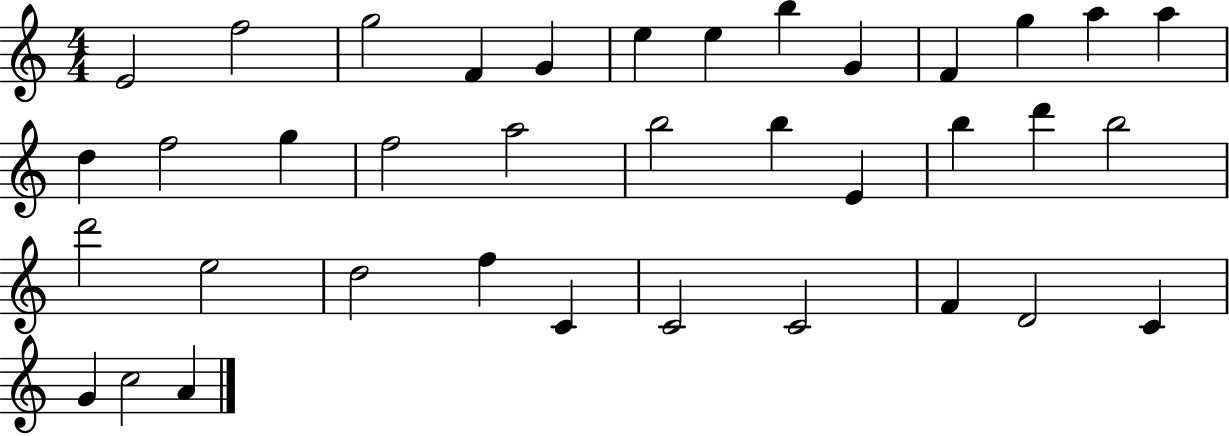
E4/h F5/h G5/h F4/q G4/q E5/q E5/q B5/q G4/q F4/q G5/q A5/q A5/q D5/q F5/h G5/q F5/h A5/h B5/h B5/q E4/q B5/q D6/q B5/h D6/h E5/h D5/h F5/q C4/q C4/h C4/h F4/q D4/h C4/q G4/q C5/h A4/q